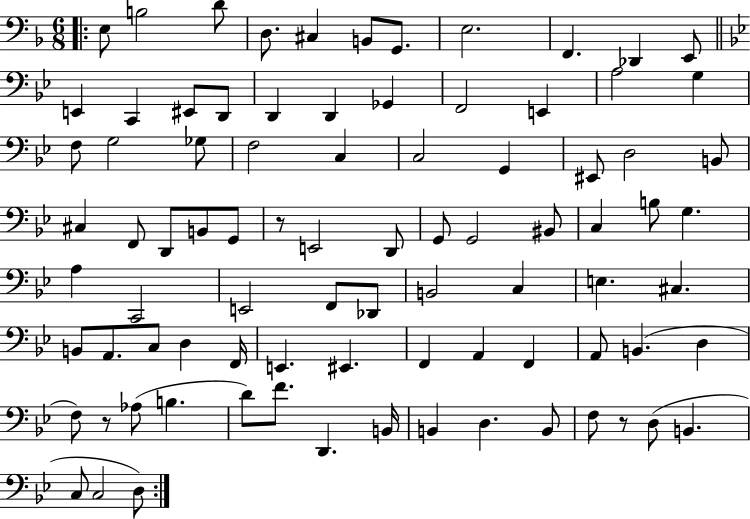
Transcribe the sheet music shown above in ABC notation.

X:1
T:
M:6/8
L:1/8
K:F clef=bass
|: E, =B,4 D | D,3/2 ^C,2 =B,, G,,3/2 | E,6 | F,,3 _D,,2 E,, ||
K:Gm clef=bass
=E,,2 C,,2 ^E,, D,, | D,,2 D,,2 _G,,2 | F,,4 =E,,2 | A,4 G,2 |
F, G,4 _G, | F,4 C,2 | C,4 G,,2 | ^E,, D,4 =B,, |
^C,2 F,, D,, =B,, G,, | z =E,,4 D,, | G,, G,,4 ^B,, | C,2 =B, G,3 |
A,2 C,,4 | =E,,4 F,, _D,, | =B,,4 C,2 | =E,3 ^C,3 |
=B,, A,,3/2 C, D,2 F,,/2 | =E,,3 ^E,,3 | F,,2 A,,2 F,,2 | A,, (=B,,3 D,2 |
F,) z (_A, =B,3 | D) F3/2 D,,3 =B,,/2 | =B,,2 D,3 =B,, | F, z (D, =B,,3 |
C, C,4 D,) :|